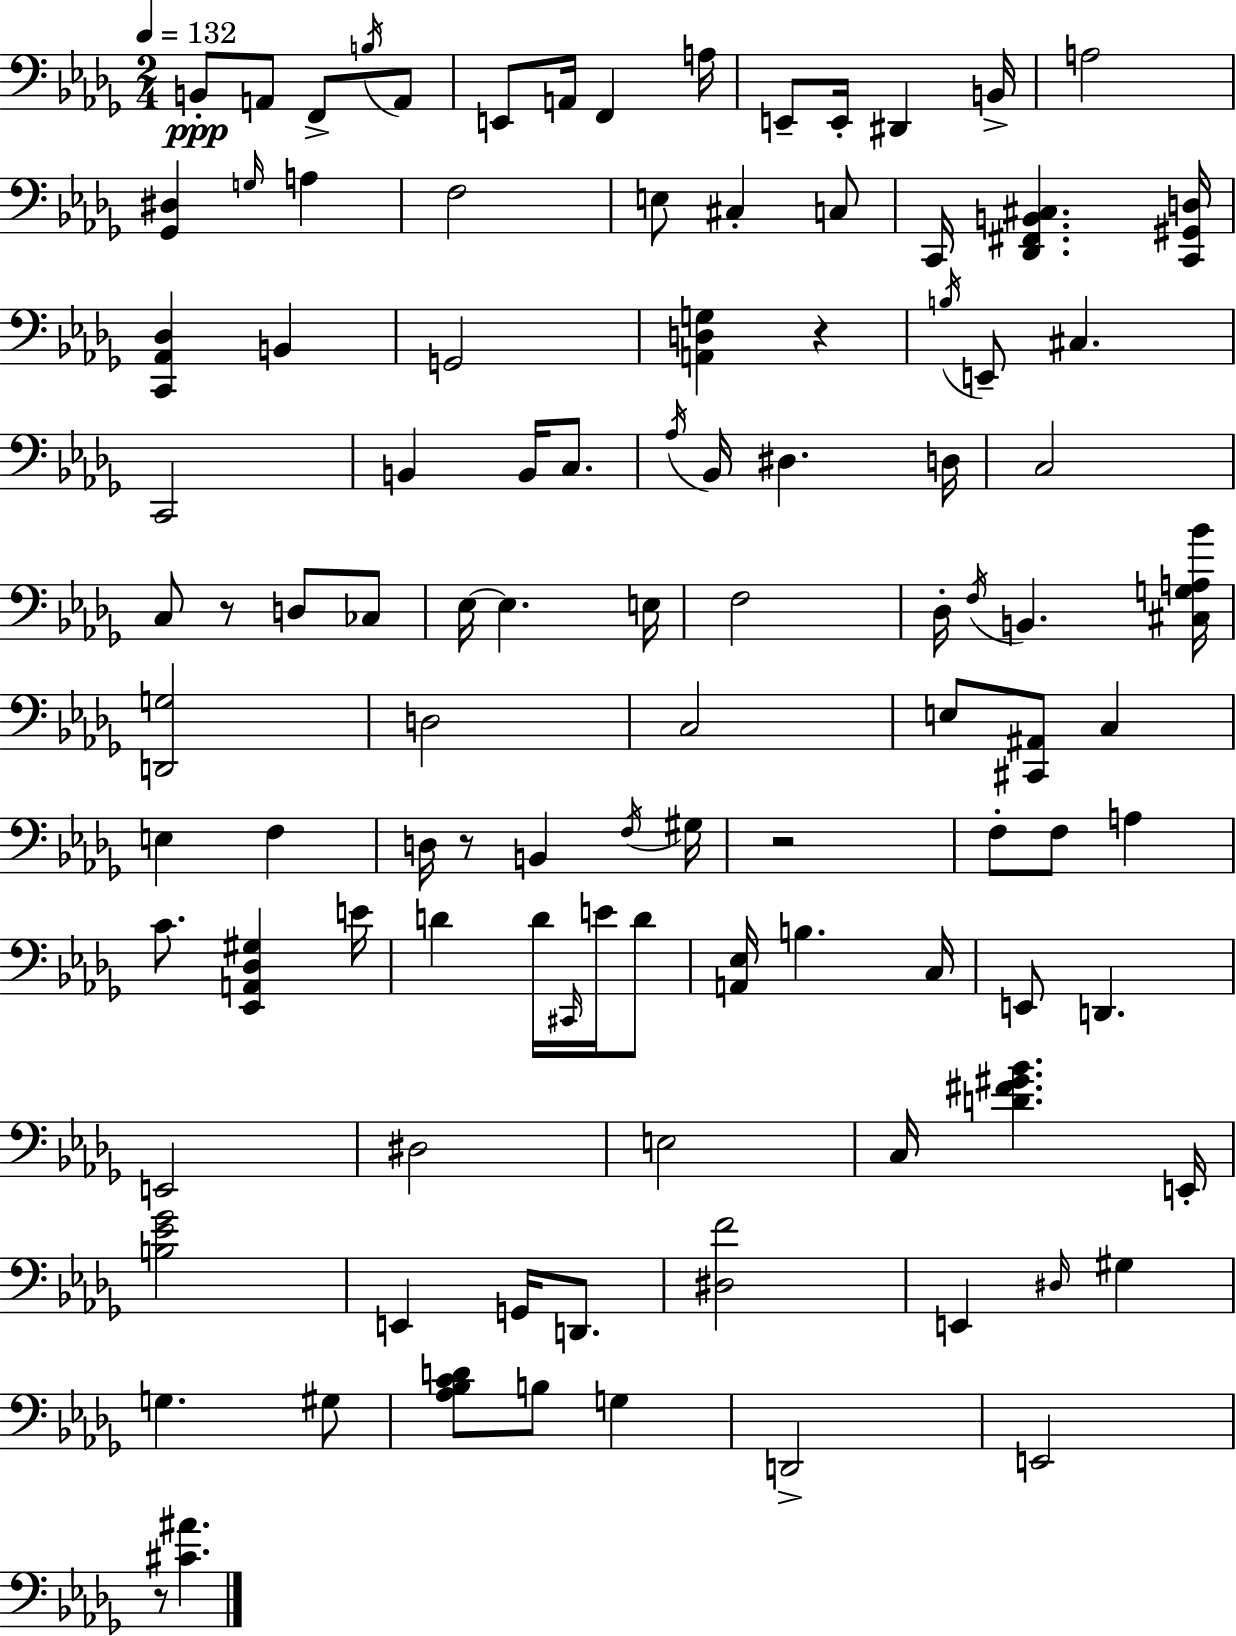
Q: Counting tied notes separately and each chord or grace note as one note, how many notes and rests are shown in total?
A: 106